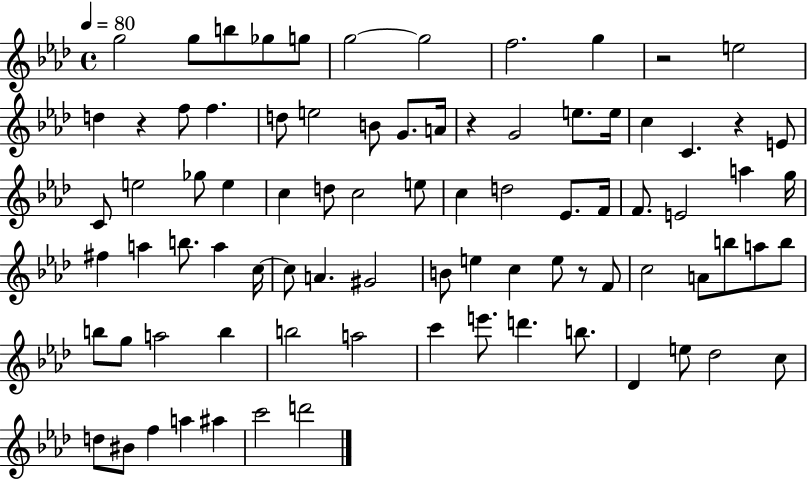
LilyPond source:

{
  \clef treble
  \time 4/4
  \defaultTimeSignature
  \key aes \major
  \tempo 4 = 80
  g''2 g''8 b''8 ges''8 g''8 | g''2~ g''2 | f''2. g''4 | r2 e''2 | \break d''4 r4 f''8 f''4. | d''8 e''2 b'8 g'8. a'16 | r4 g'2 e''8. e''16 | c''4 c'4. r4 e'8 | \break c'8 e''2 ges''8 e''4 | c''4 d''8 c''2 e''8 | c''4 d''2 ees'8. f'16 | f'8. e'2 a''4 g''16 | \break fis''4 a''4 b''8. a''4 c''16~ | c''8 a'4. gis'2 | b'8 e''4 c''4 e''8 r8 f'8 | c''2 a'8 b''8 a''8 b''8 | \break b''8 g''8 a''2 b''4 | b''2 a''2 | c'''4 e'''8. d'''4. b''8. | des'4 e''8 des''2 c''8 | \break d''8 bis'8 f''4 a''4 ais''4 | c'''2 d'''2 | \bar "|."
}